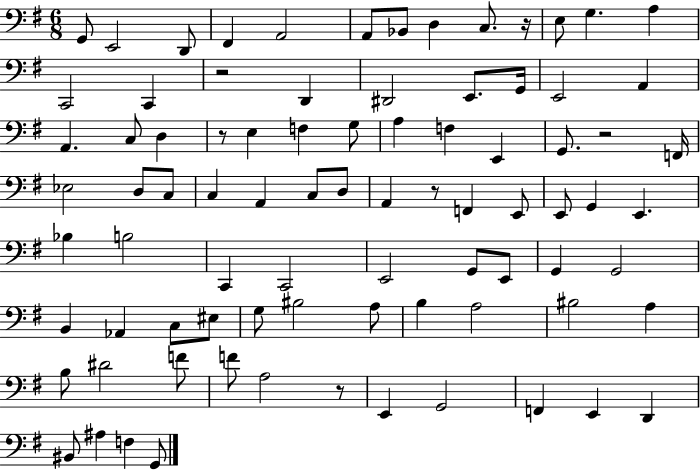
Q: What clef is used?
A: bass